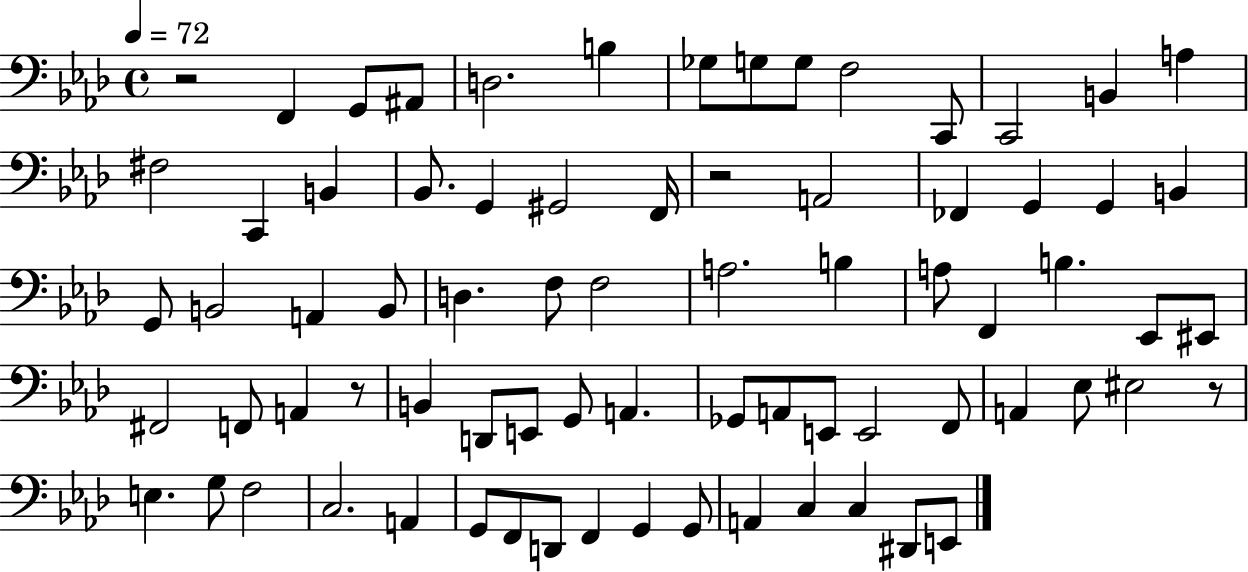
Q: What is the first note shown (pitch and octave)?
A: F2